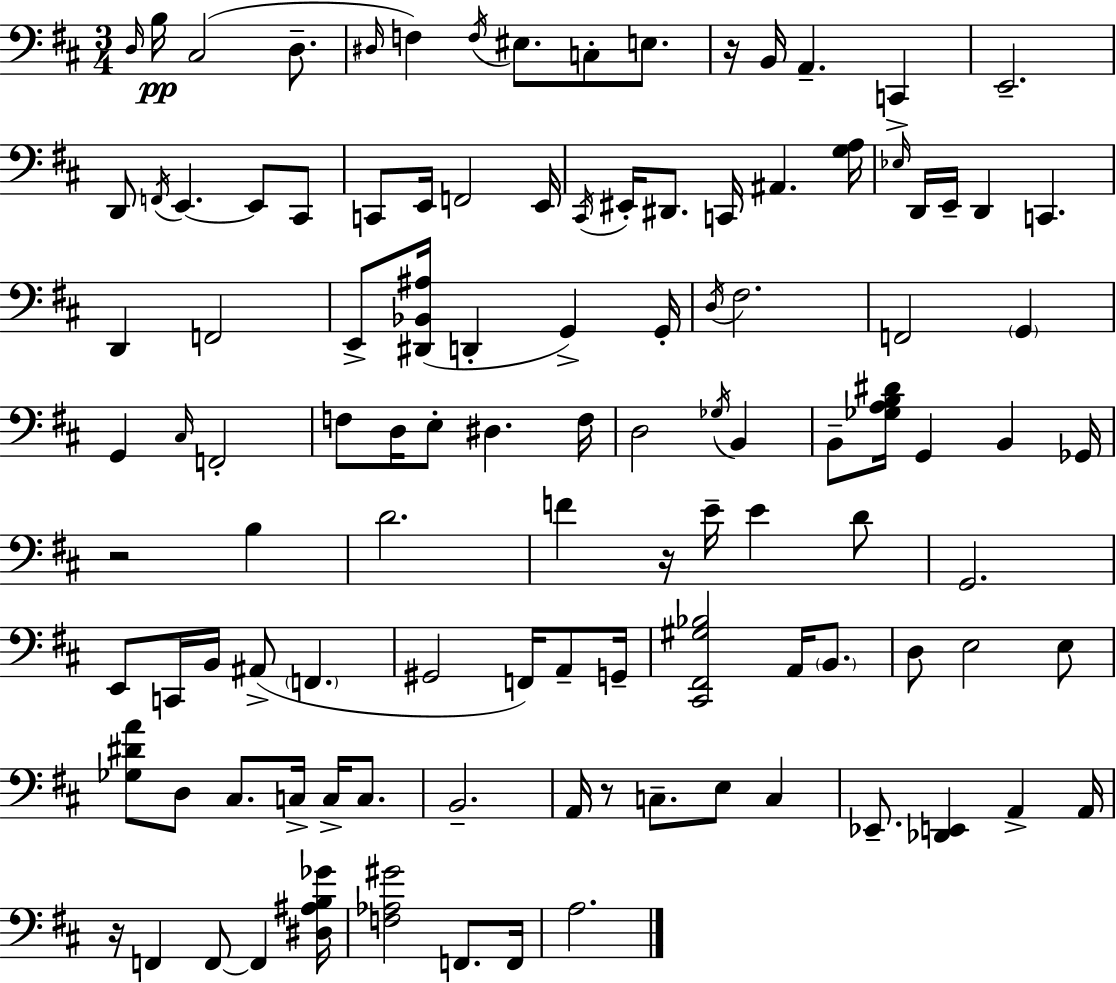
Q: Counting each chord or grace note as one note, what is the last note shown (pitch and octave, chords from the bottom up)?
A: A3